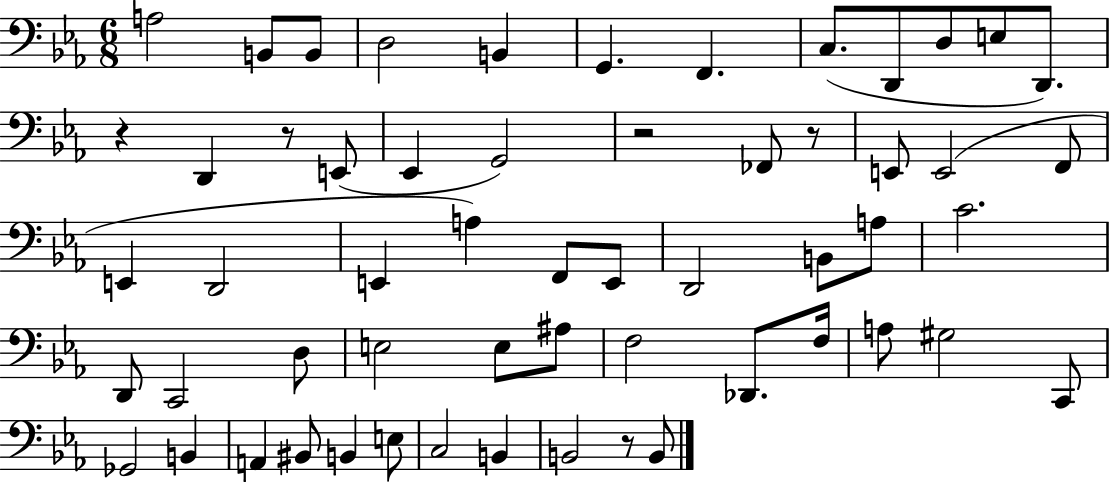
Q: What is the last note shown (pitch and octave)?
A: B2